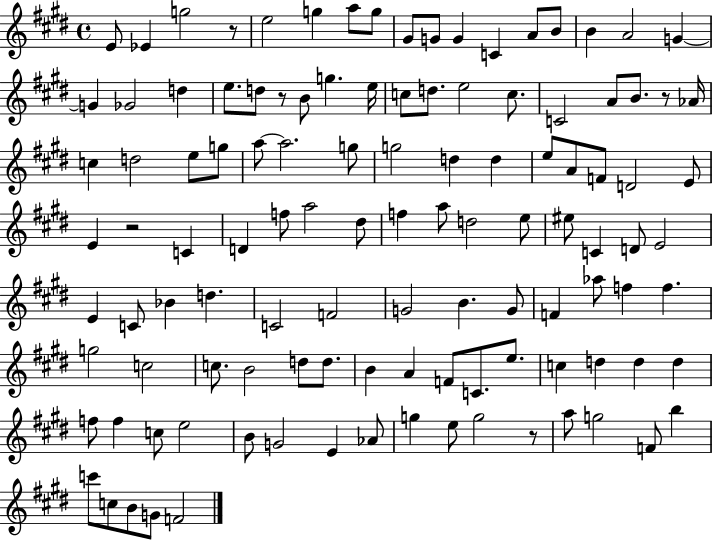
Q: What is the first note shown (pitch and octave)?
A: E4